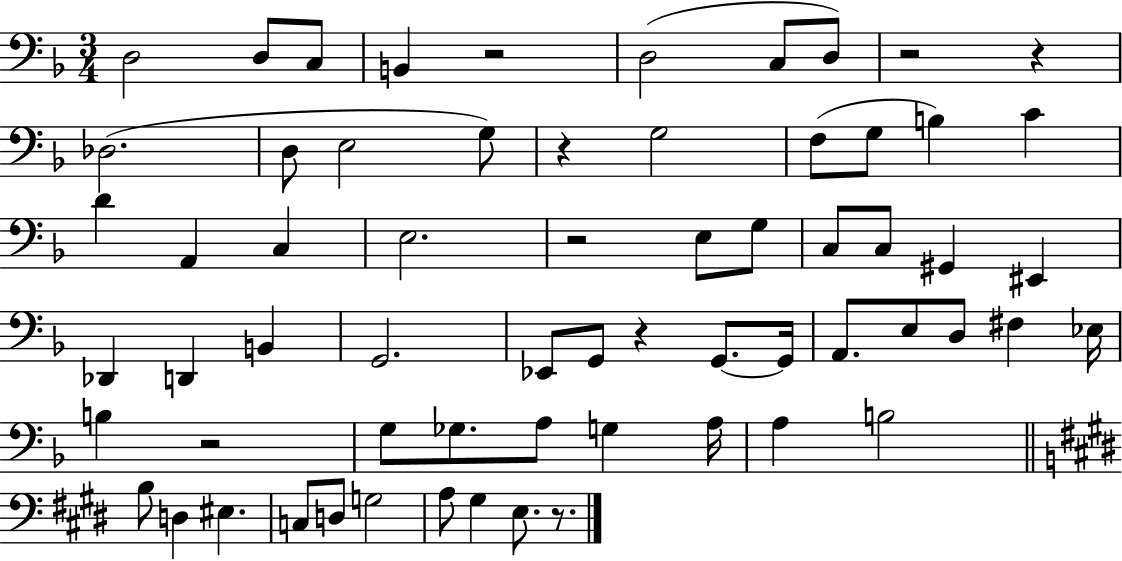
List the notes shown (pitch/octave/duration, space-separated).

D3/h D3/e C3/e B2/q R/h D3/h C3/e D3/e R/h R/q Db3/h. D3/e E3/h G3/e R/q G3/h F3/e G3/e B3/q C4/q D4/q A2/q C3/q E3/h. R/h E3/e G3/e C3/e C3/e G#2/q E#2/q Db2/q D2/q B2/q G2/h. Eb2/e G2/e R/q G2/e. G2/s A2/e. E3/e D3/e F#3/q Eb3/s B3/q R/h G3/e Gb3/e. A3/e G3/q A3/s A3/q B3/h B3/e D3/q E#3/q. C3/e D3/e G3/h A3/e G#3/q E3/e. R/e.